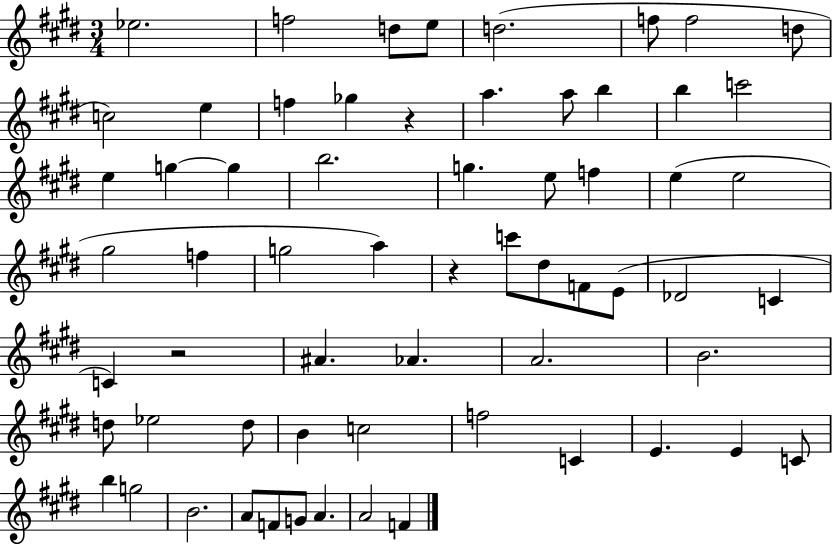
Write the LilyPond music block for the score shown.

{
  \clef treble
  \numericTimeSignature
  \time 3/4
  \key e \major
  ees''2. | f''2 d''8 e''8 | d''2.( | f''8 f''2 d''8 | \break c''2) e''4 | f''4 ges''4 r4 | a''4. a''8 b''4 | b''4 c'''2 | \break e''4 g''4~ g''4 | b''2. | g''4. e''8 f''4 | e''4( e''2 | \break gis''2 f''4 | g''2 a''4) | r4 c'''8 dis''8 f'8 e'8( | des'2 c'4 | \break c'4) r2 | ais'4. aes'4. | a'2. | b'2. | \break d''8 ees''2 d''8 | b'4 c''2 | f''2 c'4 | e'4. e'4 c'8 | \break b''4 g''2 | b'2. | a'8 f'8 g'8 a'4. | a'2 f'4 | \break \bar "|."
}